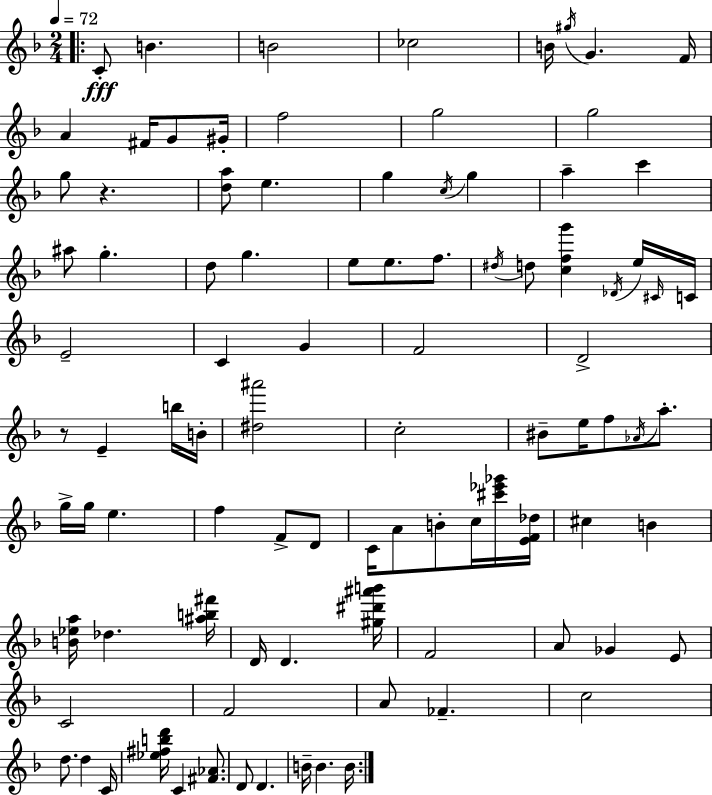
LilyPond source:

{
  \clef treble
  \numericTimeSignature
  \time 2/4
  \key d \minor
  \tempo 4 = 72
  \repeat volta 2 { \bar ".|:" c'8-.\fff b'4. | b'2 | ces''2 | b'16 \acciaccatura { gis''16 } g'4. f'16 | \break a'4 fis'16 g'8 gis'16-. | f''2 | g''2 | g''2 | \break g''8 r4. | <d'' a''>8 e''4. | g''4 \acciaccatura { c''16 } g''4 | a''4-- c'''4 | \break ais''8 g''4.-. | d''8 g''4. | e''8 e''8. f''8. | \acciaccatura { dis''16 } d''8 <c'' f'' g'''>4 \acciaccatura { des'16 } e''16 \grace { cis'16 } c'16 | \break e'2-- | c'4 g'4 | f'2 | d'2-> | \break r8 e'4-- b''16 b'16-. | <dis'' ais'''>2 | c''2-. | bis'8-- e''16 f''8 \acciaccatura { aes'16 } a''8.-. | \break g''16-> g''16 e''4. | f''4 f'8-> d'8 | c'16 a'8 b'8-. c''16 <cis''' ees''' ges'''>16 <e' f' des''>16 | cis''4 b'4 | \break <b' ees'' a''>16 des''4. <ais'' b'' fis'''>16 | d'16 d'4. <gis'' dis''' ais''' b'''>16 | f'2 | a'8 ges'4 e'8 | \break c'2 | f'2 | a'8 fes'4.-- | c''2 | \break d''8. d''4 c'16 | <ees'' fis'' b'' d'''>16 c'4 <fis' aes'>8. | d'8 d'4. | b'16-- b'4. b'16 | \break }
}